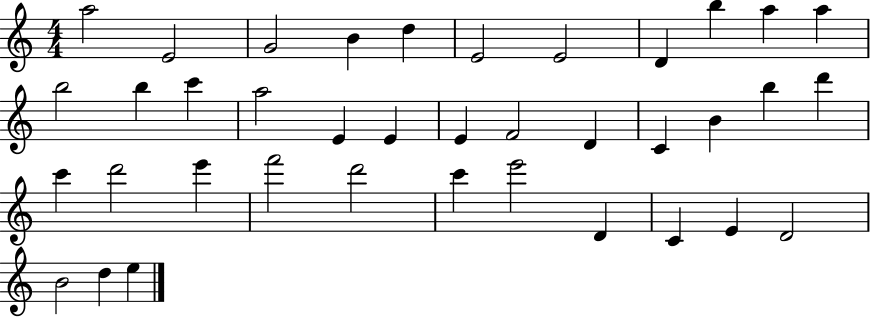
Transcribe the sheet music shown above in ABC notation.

X:1
T:
M:4/4
L:1/8
K:C
a4 E4 | G4 B2 d2 | E4 E4 | D2 b2 a2 a2 |
b4 b2 c'2 | a4 E2 E2 | E2 F4 D2 | C2 B2 b2 d'2 |
c'2 d'4 e'2 | f'4 d'4 | c'2 e'4 D2 | C2 E2 D4 |
B4 d2 e2 |]